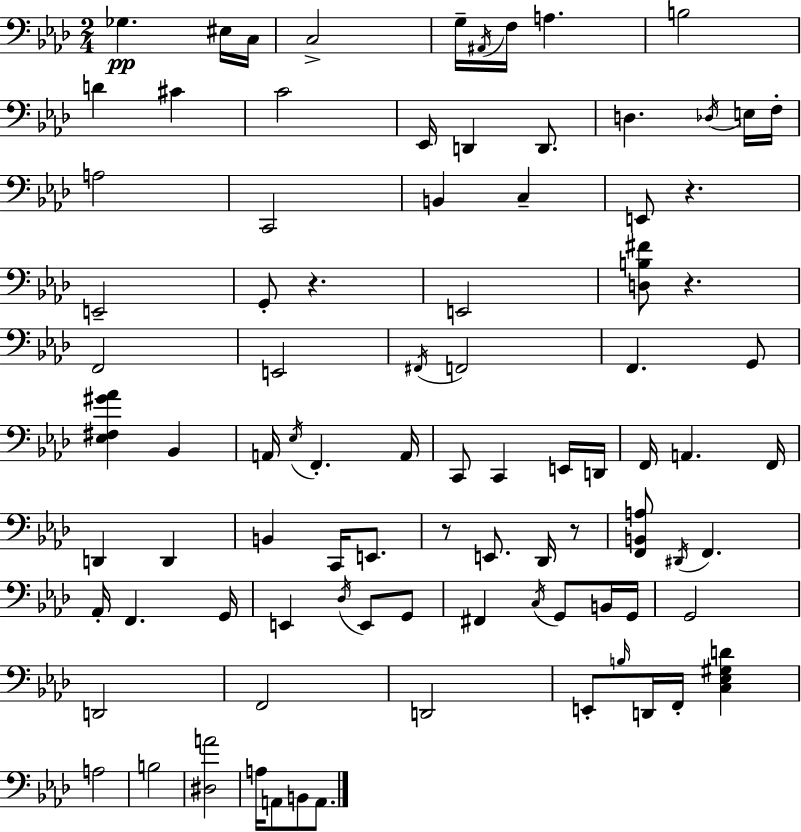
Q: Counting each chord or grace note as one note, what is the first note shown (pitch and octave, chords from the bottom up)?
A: Gb3